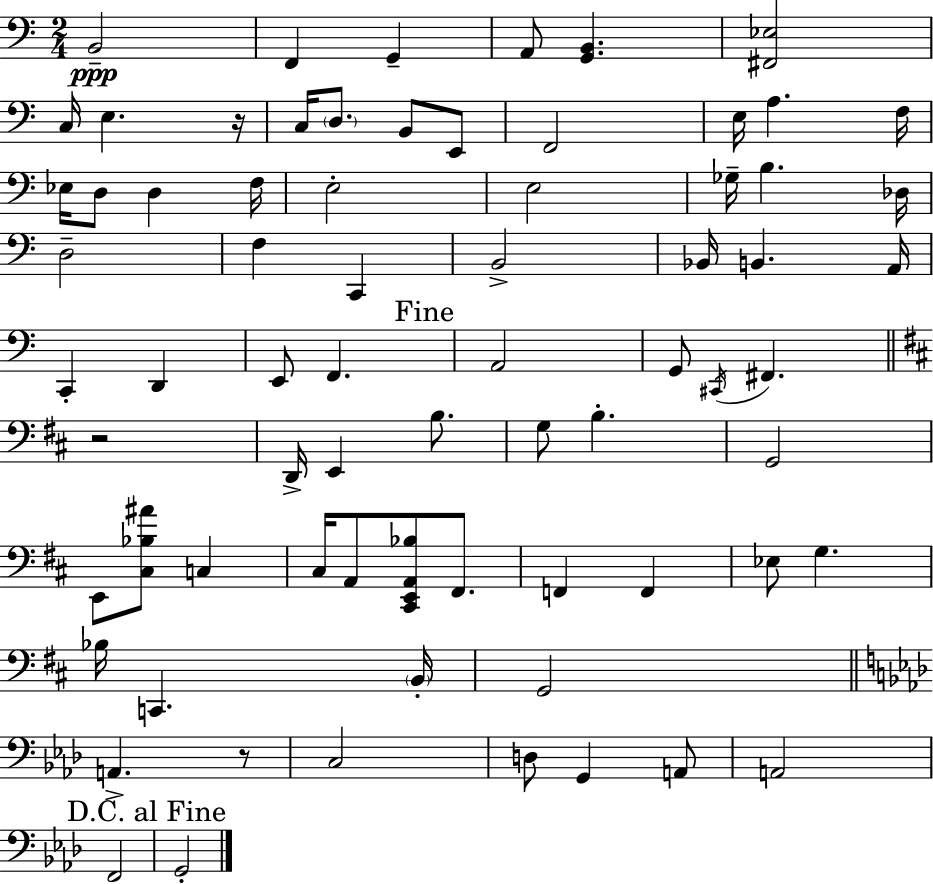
{
  \clef bass
  \numericTimeSignature
  \time 2/4
  \key a \minor
  b,2--\ppp | f,4 g,4-- | a,8 <g, b,>4. | <fis, ees>2 | \break c16 e4. r16 | c16 \parenthesize d8. b,8 e,8 | f,2 | e16 a4. f16 | \break ees16 d8 d4 f16 | e2-. | e2 | ges16-- b4. des16 | \break d2-- | f4 c,4 | b,2-> | bes,16 b,4. a,16 | \break c,4-. d,4 | e,8 f,4. | \once \override Score.RehearsalMark.break-visibility = #begin-of-line-invisible \once \override Score.RehearsalMark.self-alignment-X = #RIGHT \mark "Fine" a,2 | g,8 \acciaccatura { cis,16 } fis,4. | \break \bar "||" \break \key d \major r2 | d,16-> e,4 b8. | g8 b4.-. | g,2 | \break e,8 <cis bes ais'>8 c4 | cis16 a,8 <cis, e, a, bes>8 fis,8. | f,4 f,4 | ees8 g4. | \break bes16 c,4. \parenthesize b,16-. | g,2 | \bar "||" \break \key aes \major a,4.-> r8 | c2 | d8 g,4 a,8 | a,2 | \break f,2 | g,2-. | \once \override Score.RehearsalMark.break-visibility = #begin-of-line-invisible \once \override Score.RehearsalMark.self-alignment-X = #RIGHT \mark "D.C. al Fine" \bar "|."
}